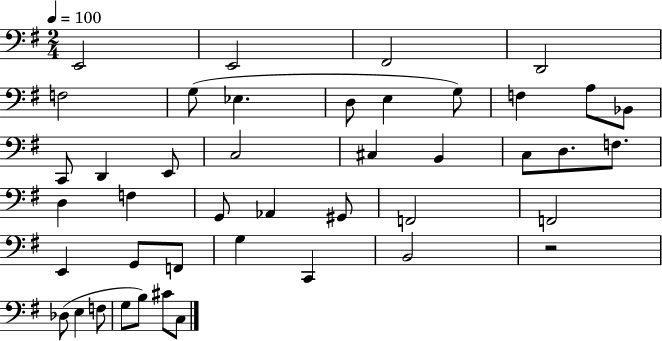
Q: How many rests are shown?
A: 1